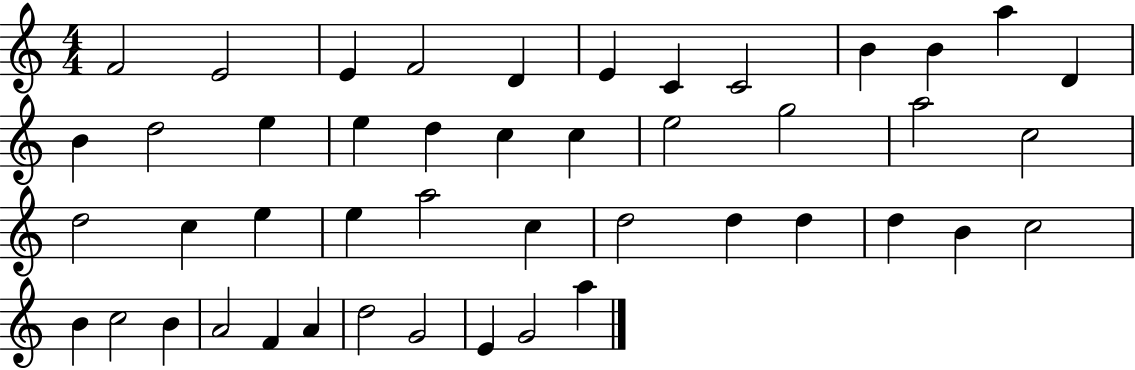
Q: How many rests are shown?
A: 0